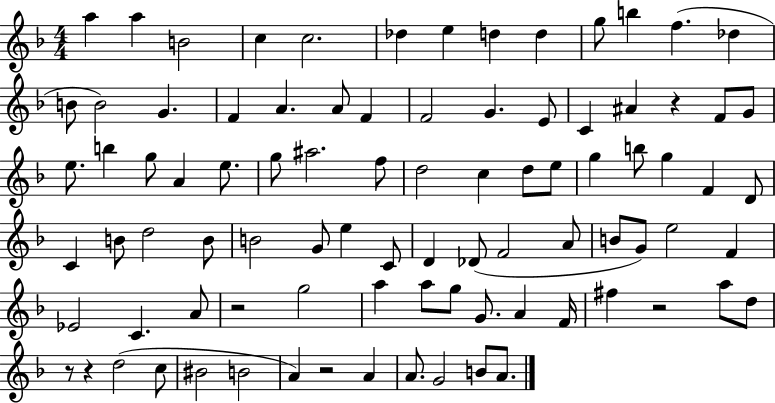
A5/q A5/q B4/h C5/q C5/h. Db5/q E5/q D5/q D5/q G5/e B5/q F5/q. Db5/q B4/e B4/h G4/q. F4/q A4/q. A4/e F4/q F4/h G4/q. E4/e C4/q A#4/q R/q F4/e G4/e E5/e. B5/q G5/e A4/q E5/e. G5/e A#5/h. F5/e D5/h C5/q D5/e E5/e G5/q B5/e G5/q F4/q D4/e C4/q B4/e D5/h B4/e B4/h G4/e E5/q C4/e D4/q Db4/e F4/h A4/e B4/e G4/e E5/h F4/q Eb4/h C4/q. A4/e R/h G5/h A5/q A5/e G5/e G4/e. A4/q F4/s F#5/q R/h A5/e D5/e R/e R/q D5/h C5/e B#4/h B4/h A4/q R/h A4/q A4/e. G4/h B4/e A4/e.